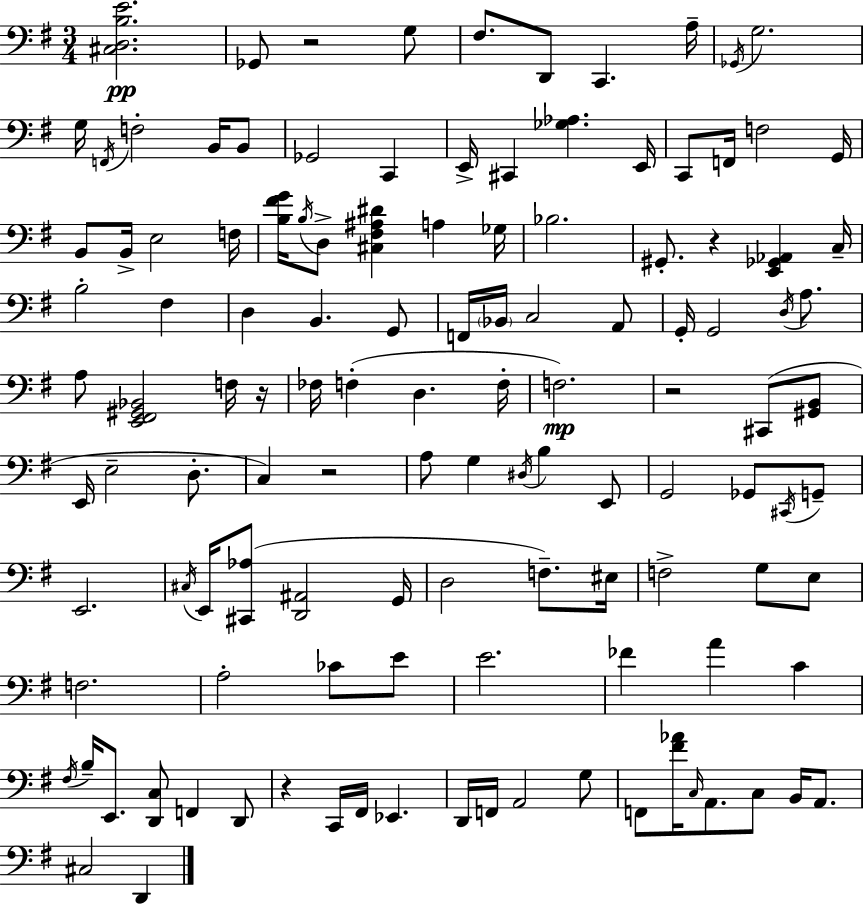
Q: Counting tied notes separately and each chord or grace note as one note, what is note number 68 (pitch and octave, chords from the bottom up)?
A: D#3